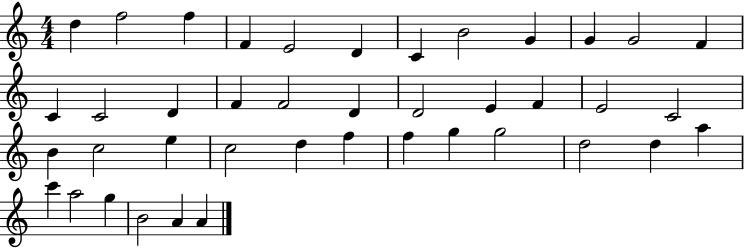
D5/q F5/h F5/q F4/q E4/h D4/q C4/q B4/h G4/q G4/q G4/h F4/q C4/q C4/h D4/q F4/q F4/h D4/q D4/h E4/q F4/q E4/h C4/h B4/q C5/h E5/q C5/h D5/q F5/q F5/q G5/q G5/h D5/h D5/q A5/q C6/q A5/h G5/q B4/h A4/q A4/q